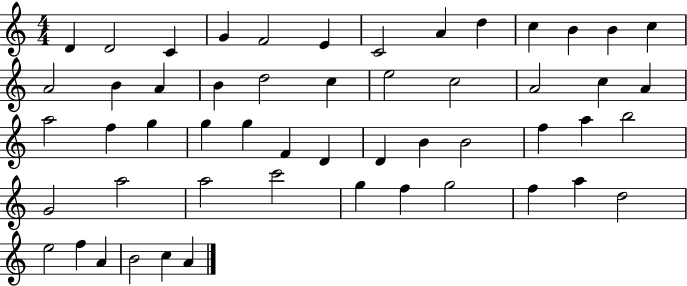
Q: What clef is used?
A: treble